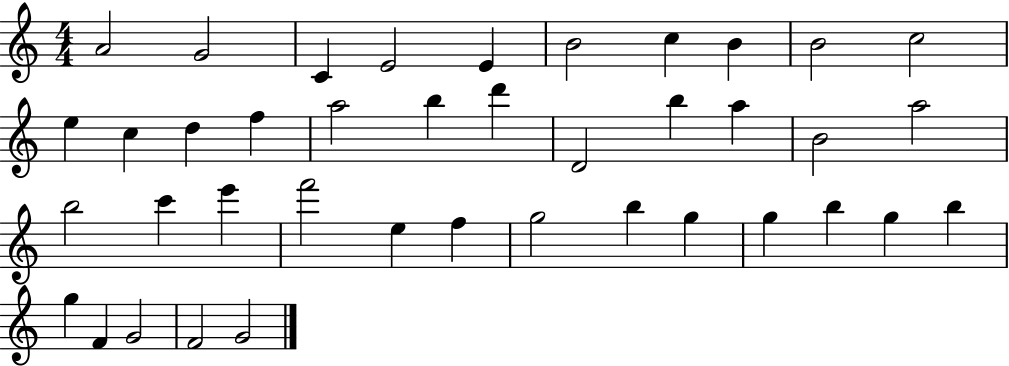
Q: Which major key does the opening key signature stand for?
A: C major